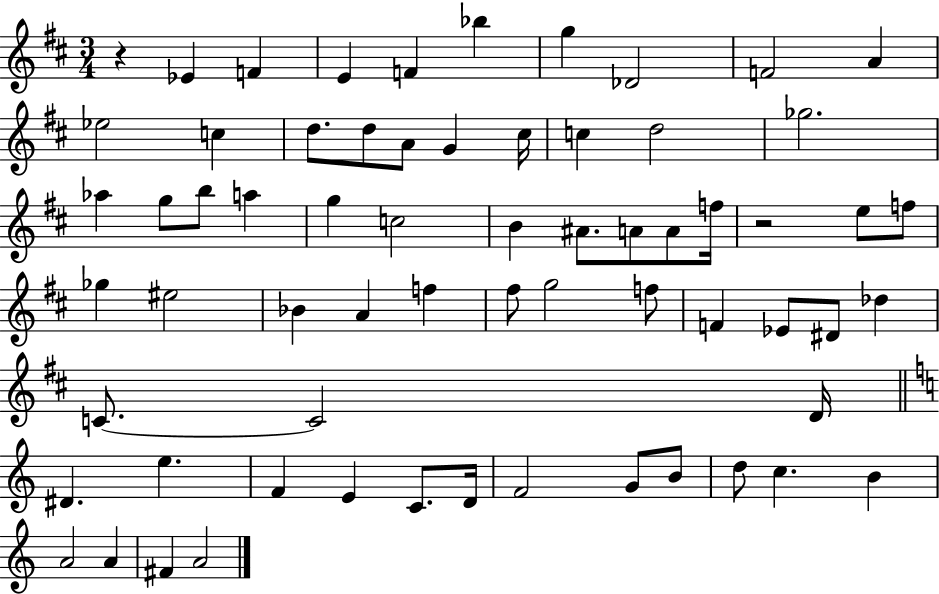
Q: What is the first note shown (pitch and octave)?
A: Eb4